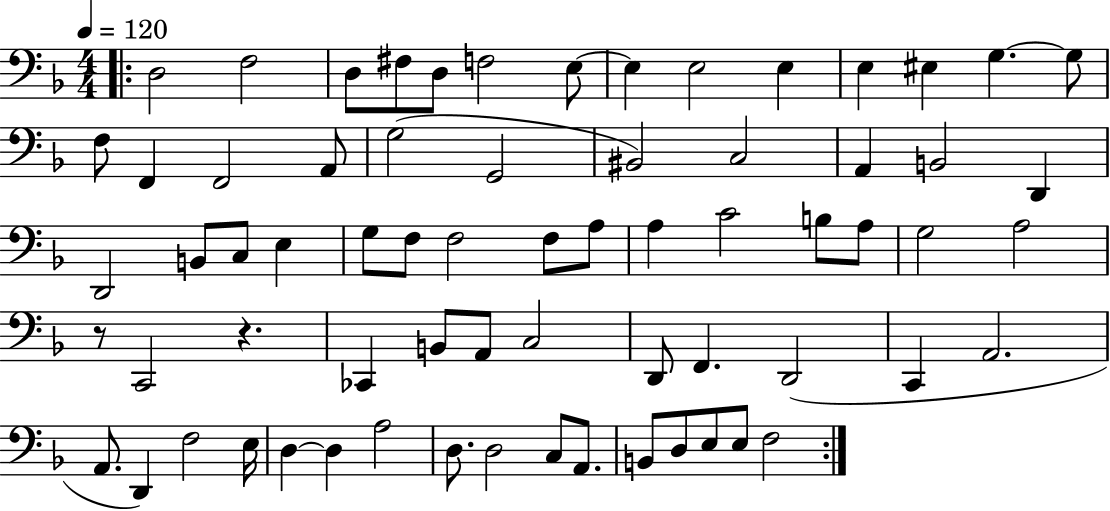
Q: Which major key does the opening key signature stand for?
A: F major